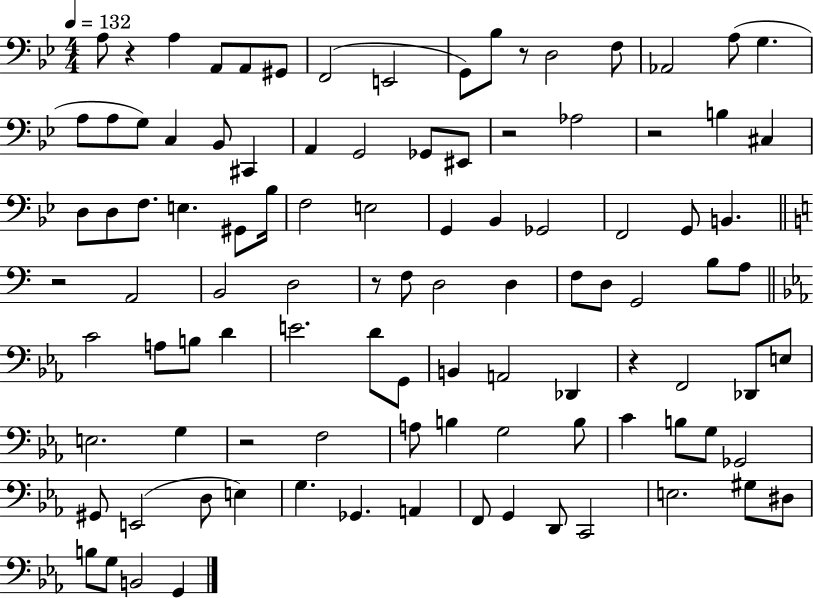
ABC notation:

X:1
T:
M:4/4
L:1/8
Q:1/4=132
K:Bb clef=bass
A, z2 A,2 A,, A,, ^G,, | (F,,4 =E,,4 | G,,) B, z D,4 F, | _A,,4 (=A, G,3 |
A, A, G,) C,2 B,, ^C,,2 | A,,2 G,,4 _G,, ^E,, | z4 _A,4 | z4 =B,2 ^C,2 |
D, D, F,3/2 =E,3 ^G,, B,/2 | F,4 =E,4 | G,,2 B,,2 _G,,4 | F,,4 G,, =B,,3 ||
K:C clef=bass
z4 A,,4 | B,,4 D,4 | z F, D,4 D,2 | F, D, G,,4 B, A, ||
K:Eb clef=bass
C4 =A, =B, D2 | =E6 D G,, | =B,,2 =A,,4 _D,,2 | z2 F,,4 _D,, =E, |
=E,6 G,2 | z4 F,4 | =A, =B,2 G,4 =B, | C2 =B, G, _G,,4 |
^G,, (=E,,4 D, =E,2) | G,3 _G,,3 =A,,2 | F,, G,,2 D,, C,,4 | =E,6 ^G, ^D, |
=B, G, =B,,4 G,,2 |]